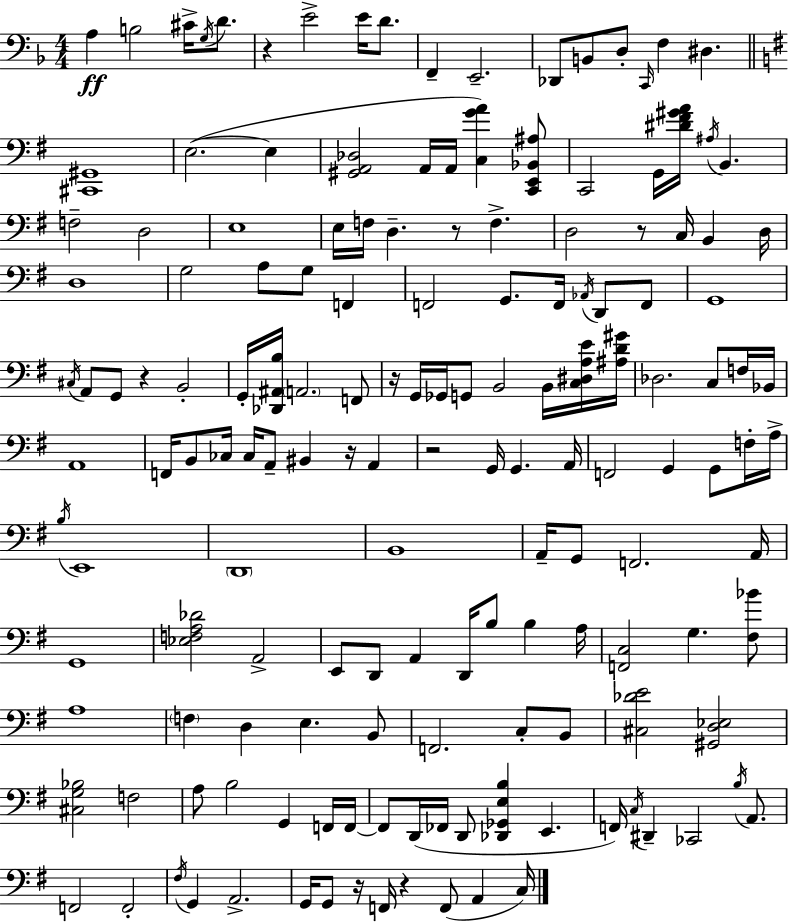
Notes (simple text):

A3/q B3/h C#4/s {G3/s} D4/e. R/q E4/h E4/s D4/e. F2/q E2/h. Db2/e B2/e D3/e {C2/s} F3/q D#3/q. [C#2,G#2]/w E3/h. E3/q [G#2,A2,Db3]/h A2/s A2/s [C3,G4,A4]/q [C2,E2,Bb2,A#3]/e C2/h G2/s [D#4,F#4,G#4,A4]/s {A#3/s} B2/q. F3/h D3/h E3/w E3/s F3/s D3/q. R/e F3/q. D3/h R/e C3/s B2/q D3/s D3/w G3/h A3/e G3/e F2/q F2/h G2/e. F2/s {Ab2/s} D2/e F2/e G2/w {C#3/s} A2/e G2/e R/q B2/h G2/s [Db2,A#2,B3]/s A2/h. F2/e R/s G2/s Gb2/s G2/e B2/h B2/s [C3,D#3,A3,E4]/s [A#3,D4,G#4]/s Db3/h. C3/e F3/s Bb2/s A2/w F2/s B2/e Cb3/s Cb3/s A2/e B#2/q R/s A2/q R/h G2/s G2/q. A2/s F2/h G2/q G2/e F3/s A3/s {B3/s} E2/w D2/w B2/w A2/s G2/e F2/h. A2/s G2/w [Eb3,F3,A3,Db4]/h A2/h E2/e D2/e A2/q D2/s B3/e B3/q A3/s [F2,C3]/h G3/q. [F#3,Bb4]/e A3/w F3/q D3/q E3/q. B2/e F2/h. C3/e B2/e [C#3,Db4,E4]/h [G#2,D3,Eb3]/h [C#3,G3,Bb3]/h F3/h A3/e B3/h G2/q F2/s F2/s F2/e D2/s Fb2/s D2/e [Db2,Gb2,E3,B3]/q E2/q. F2/s {C3/s} D#2/q Cb2/h {B3/s} A2/e. F2/h F2/h {F#3/s} G2/q A2/h. G2/s G2/e R/s F2/s R/q F2/e A2/q C3/s